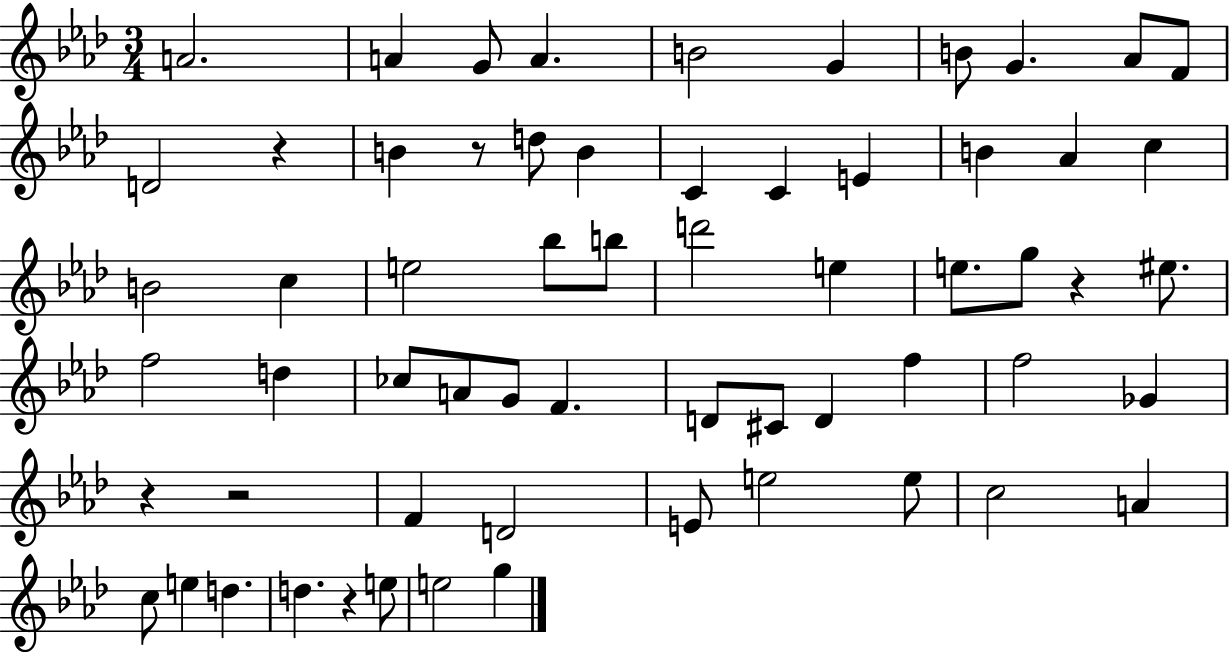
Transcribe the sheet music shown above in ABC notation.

X:1
T:
M:3/4
L:1/8
K:Ab
=A6 | =A2 G =A3 | =B4 G2 | =B G3 A F |
=D4 z2 | =B2 z =d =B2 | C2 C2 =E2 | =B2 A2 c2 |
=B4 c2 | =e4 b =b | =d'4 =e2 | =e3/2 g z2 ^e3/2 |
f4 =d2 | _c =A G F3 | =D ^C =D2 f2 | f4 _G2 |
z2 z4 | F2 =D4 | =E =e4 =e | c4 =A2 |
c =e2 =d3 | =d3 z2 =e | =e4 g2 |]